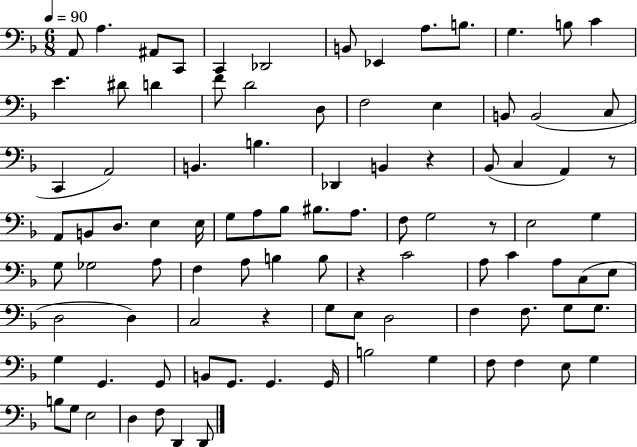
X:1
T:
M:6/8
L:1/8
Q:1/4=90
K:F clef=bass
A,, A,3 ^A,, C,, | C,,2 _D,,4 | =B,, _E,,2 A,3/2 =B,3/2 | G,3 =B, C2 |
E3 ^D =D2 | F D4 D, | F,4 E,2 | =B,, (=B,,4 C, |
C,,2 A,,4) | =B,,3 =B,3 | _D,,2 =B,,2 z2 | (B,, C,2 A,,2) z |
A,, =B,, D,3/2 E,2 E,/2 | G, A, B, ^B,3/2 A,3/2 | F, G,4 z | E,4 G,2 |
G, _G,4 A, | F,2 A, =B,2 =B, | z2 C4 | A, C2 A, (C, E, |
D,4 D,2) | C,4 z2 | G, E, D,4 | F,2 F,3/2 G, G,3/2 |
G,2 G,,3 G,, | =B,, G,,3/2 G,,3 G,,/2 | =B,4 G,2 | F, F,2 E, G,2 |
=B, G, E,4 | D,2 F, D,,2 D,, |]